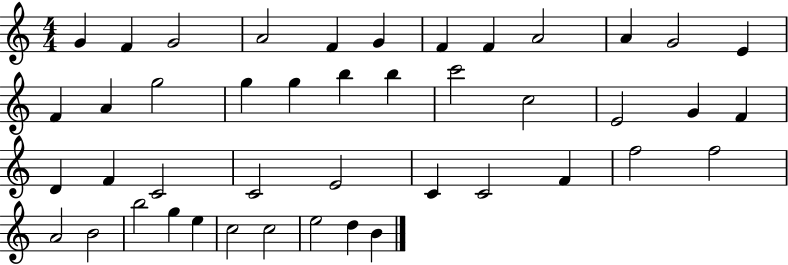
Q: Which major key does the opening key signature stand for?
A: C major